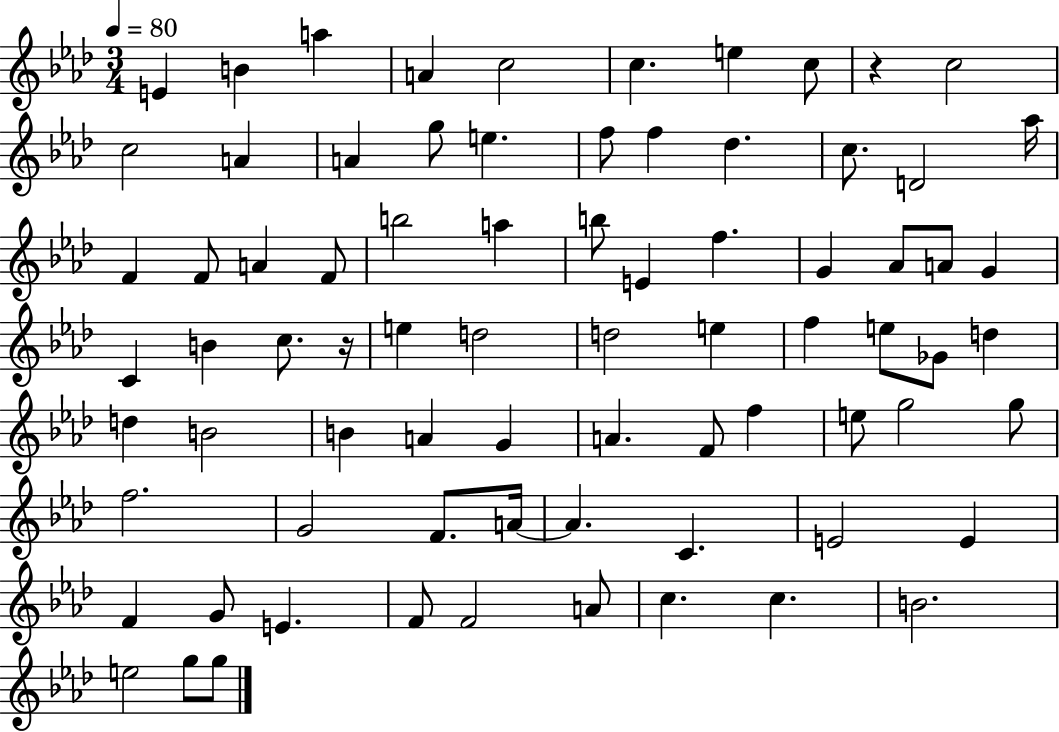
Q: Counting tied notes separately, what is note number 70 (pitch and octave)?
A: C5